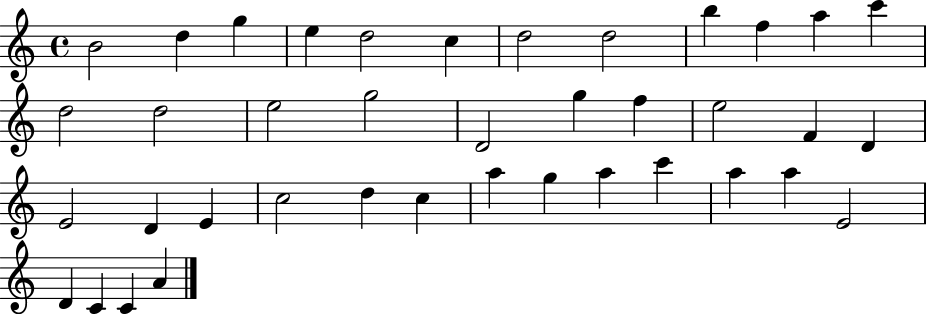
{
  \clef treble
  \time 4/4
  \defaultTimeSignature
  \key c \major
  b'2 d''4 g''4 | e''4 d''2 c''4 | d''2 d''2 | b''4 f''4 a''4 c'''4 | \break d''2 d''2 | e''2 g''2 | d'2 g''4 f''4 | e''2 f'4 d'4 | \break e'2 d'4 e'4 | c''2 d''4 c''4 | a''4 g''4 a''4 c'''4 | a''4 a''4 e'2 | \break d'4 c'4 c'4 a'4 | \bar "|."
}